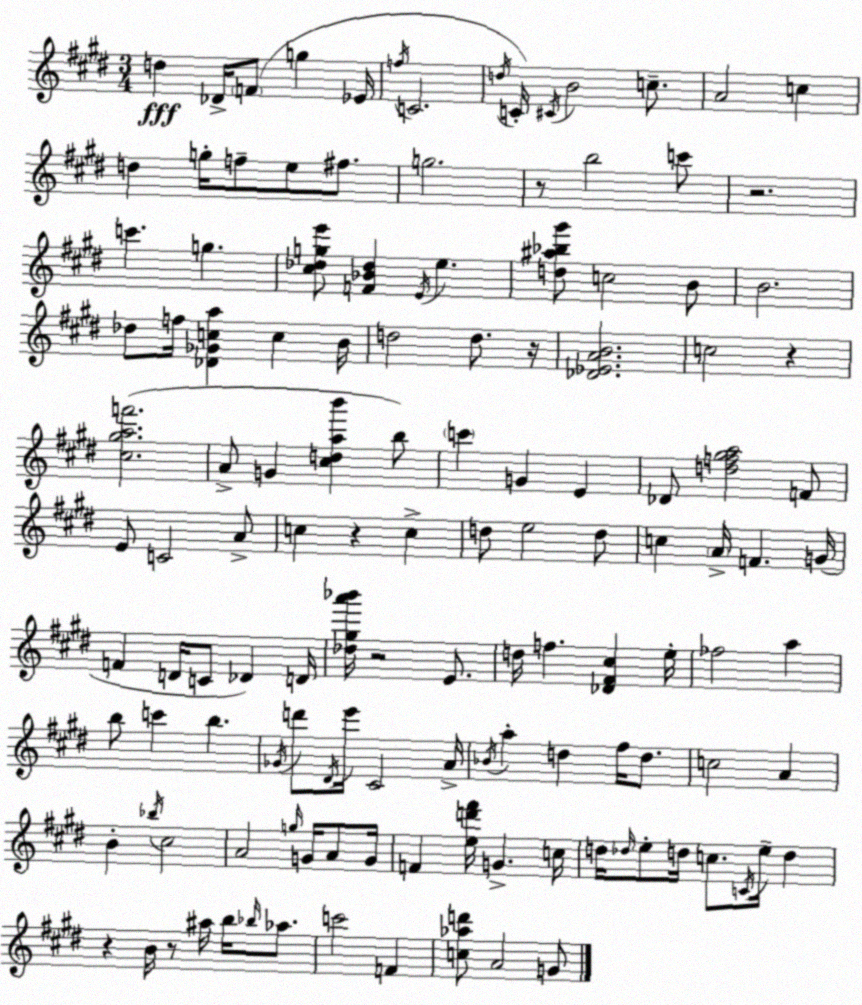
X:1
T:
M:3/4
L:1/8
K:E
!fff!=d2 !accent!_D/2 (=F =g2 _E/2 | {/=f/2} =C6 | {/=d/2} .=C/2) {/^C/2} B4 !tenuto!=c3/2 | A4 =c2 |
=d2 .=g/2 !tenuto!=f e ^f3/2 | =g6 | z b4 =c' | z6 |
=c'3 =g3 | [c_d=ge'] [=F_B_d]2 {/E/2} e3 | [=d^a_bg'] =c4 =B | B6 |
_d =f/2 [_D_G=ca]2 =c2 B/2 | =d4 =d3/2 z/2 | [_D_EAB]6 | =c4 z2 |
([cga=f']6 | !accent!A =G2 [c=dab']2 b) | =c'2 =G2 E2 | _D [=d=fga]4 =F |
E =C4 !accent!A | =c2 z2 !accent!=c2 | =d e4 =d | =c2 !accent!A/2 =F3 (=G/2 |
=F2 =D/2 =C _D2) =D/2 | [_dga'_b']/2 z4 E3/2 | =d/2 =f3 [_D^Fc]2 .e/2 | _f4 a2 |
b =c'2 b3 | {/_G/2} =d' {/^D/2} e'/2 C4 !accent!A/2 | {/_B/2} .a2 =d2 f/2 =d3/2 | =c4 A2 |
.B2 {/_b/2} c4 | A4 {=g/2} =G/2 A =G/2 | =F2 [e=d'^f']/2 !accent!=G3 =c/2 | =d/2 {_d/2} .e =d/2 =c3/2 {/=C/2} !tenuto!e/2 =d2 |
z2 B/2 z ^a/2 b/2 {_b/2} _a3/2 | =c'4 =F2 | [=c_a=d'] =A4 =G |]